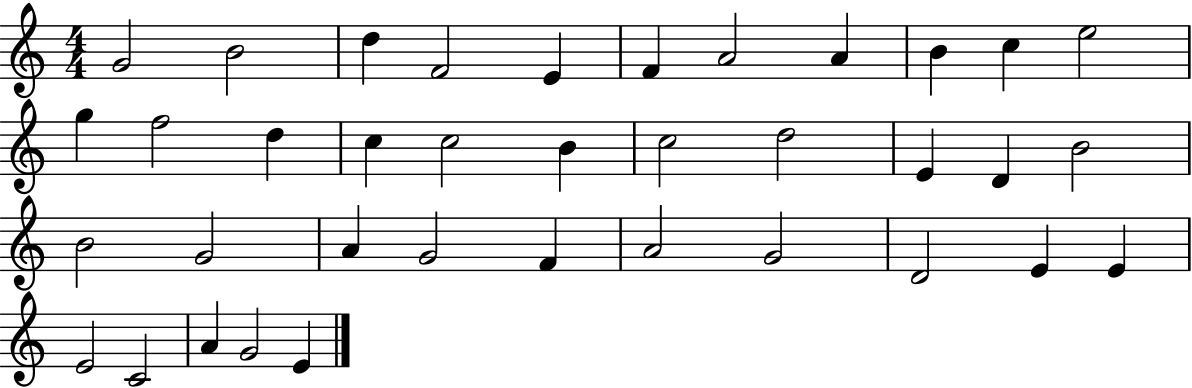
X:1
T:
M:4/4
L:1/8
K:C
G4 B4 | d2 F4 E2 | F2 A4 A2 | B2 c2 e4 |
g2 f4 d2 | c2 c4 B2 | c4 d4 | E2 D2 B4 |
B4 G4 | A2 G4 F2 | A4 G4 | D4 E2 E2 |
E4 C4 | A2 G4 E2 |]